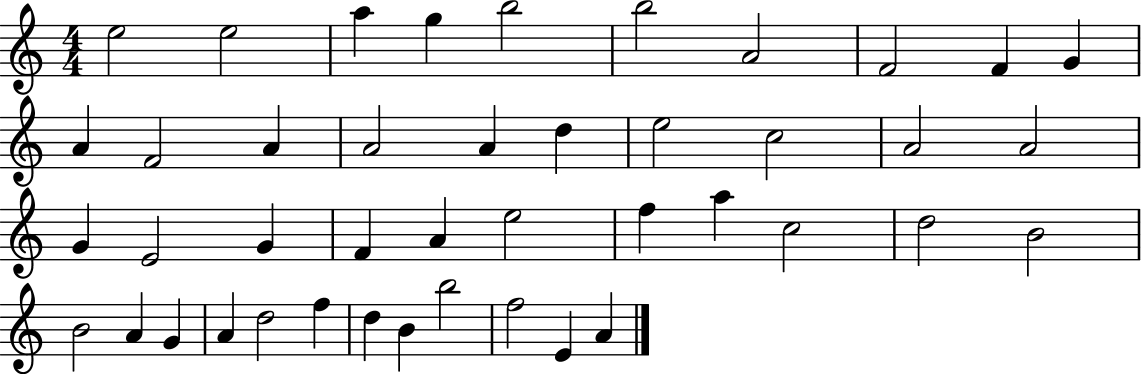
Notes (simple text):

E5/h E5/h A5/q G5/q B5/h B5/h A4/h F4/h F4/q G4/q A4/q F4/h A4/q A4/h A4/q D5/q E5/h C5/h A4/h A4/h G4/q E4/h G4/q F4/q A4/q E5/h F5/q A5/q C5/h D5/h B4/h B4/h A4/q G4/q A4/q D5/h F5/q D5/q B4/q B5/h F5/h E4/q A4/q